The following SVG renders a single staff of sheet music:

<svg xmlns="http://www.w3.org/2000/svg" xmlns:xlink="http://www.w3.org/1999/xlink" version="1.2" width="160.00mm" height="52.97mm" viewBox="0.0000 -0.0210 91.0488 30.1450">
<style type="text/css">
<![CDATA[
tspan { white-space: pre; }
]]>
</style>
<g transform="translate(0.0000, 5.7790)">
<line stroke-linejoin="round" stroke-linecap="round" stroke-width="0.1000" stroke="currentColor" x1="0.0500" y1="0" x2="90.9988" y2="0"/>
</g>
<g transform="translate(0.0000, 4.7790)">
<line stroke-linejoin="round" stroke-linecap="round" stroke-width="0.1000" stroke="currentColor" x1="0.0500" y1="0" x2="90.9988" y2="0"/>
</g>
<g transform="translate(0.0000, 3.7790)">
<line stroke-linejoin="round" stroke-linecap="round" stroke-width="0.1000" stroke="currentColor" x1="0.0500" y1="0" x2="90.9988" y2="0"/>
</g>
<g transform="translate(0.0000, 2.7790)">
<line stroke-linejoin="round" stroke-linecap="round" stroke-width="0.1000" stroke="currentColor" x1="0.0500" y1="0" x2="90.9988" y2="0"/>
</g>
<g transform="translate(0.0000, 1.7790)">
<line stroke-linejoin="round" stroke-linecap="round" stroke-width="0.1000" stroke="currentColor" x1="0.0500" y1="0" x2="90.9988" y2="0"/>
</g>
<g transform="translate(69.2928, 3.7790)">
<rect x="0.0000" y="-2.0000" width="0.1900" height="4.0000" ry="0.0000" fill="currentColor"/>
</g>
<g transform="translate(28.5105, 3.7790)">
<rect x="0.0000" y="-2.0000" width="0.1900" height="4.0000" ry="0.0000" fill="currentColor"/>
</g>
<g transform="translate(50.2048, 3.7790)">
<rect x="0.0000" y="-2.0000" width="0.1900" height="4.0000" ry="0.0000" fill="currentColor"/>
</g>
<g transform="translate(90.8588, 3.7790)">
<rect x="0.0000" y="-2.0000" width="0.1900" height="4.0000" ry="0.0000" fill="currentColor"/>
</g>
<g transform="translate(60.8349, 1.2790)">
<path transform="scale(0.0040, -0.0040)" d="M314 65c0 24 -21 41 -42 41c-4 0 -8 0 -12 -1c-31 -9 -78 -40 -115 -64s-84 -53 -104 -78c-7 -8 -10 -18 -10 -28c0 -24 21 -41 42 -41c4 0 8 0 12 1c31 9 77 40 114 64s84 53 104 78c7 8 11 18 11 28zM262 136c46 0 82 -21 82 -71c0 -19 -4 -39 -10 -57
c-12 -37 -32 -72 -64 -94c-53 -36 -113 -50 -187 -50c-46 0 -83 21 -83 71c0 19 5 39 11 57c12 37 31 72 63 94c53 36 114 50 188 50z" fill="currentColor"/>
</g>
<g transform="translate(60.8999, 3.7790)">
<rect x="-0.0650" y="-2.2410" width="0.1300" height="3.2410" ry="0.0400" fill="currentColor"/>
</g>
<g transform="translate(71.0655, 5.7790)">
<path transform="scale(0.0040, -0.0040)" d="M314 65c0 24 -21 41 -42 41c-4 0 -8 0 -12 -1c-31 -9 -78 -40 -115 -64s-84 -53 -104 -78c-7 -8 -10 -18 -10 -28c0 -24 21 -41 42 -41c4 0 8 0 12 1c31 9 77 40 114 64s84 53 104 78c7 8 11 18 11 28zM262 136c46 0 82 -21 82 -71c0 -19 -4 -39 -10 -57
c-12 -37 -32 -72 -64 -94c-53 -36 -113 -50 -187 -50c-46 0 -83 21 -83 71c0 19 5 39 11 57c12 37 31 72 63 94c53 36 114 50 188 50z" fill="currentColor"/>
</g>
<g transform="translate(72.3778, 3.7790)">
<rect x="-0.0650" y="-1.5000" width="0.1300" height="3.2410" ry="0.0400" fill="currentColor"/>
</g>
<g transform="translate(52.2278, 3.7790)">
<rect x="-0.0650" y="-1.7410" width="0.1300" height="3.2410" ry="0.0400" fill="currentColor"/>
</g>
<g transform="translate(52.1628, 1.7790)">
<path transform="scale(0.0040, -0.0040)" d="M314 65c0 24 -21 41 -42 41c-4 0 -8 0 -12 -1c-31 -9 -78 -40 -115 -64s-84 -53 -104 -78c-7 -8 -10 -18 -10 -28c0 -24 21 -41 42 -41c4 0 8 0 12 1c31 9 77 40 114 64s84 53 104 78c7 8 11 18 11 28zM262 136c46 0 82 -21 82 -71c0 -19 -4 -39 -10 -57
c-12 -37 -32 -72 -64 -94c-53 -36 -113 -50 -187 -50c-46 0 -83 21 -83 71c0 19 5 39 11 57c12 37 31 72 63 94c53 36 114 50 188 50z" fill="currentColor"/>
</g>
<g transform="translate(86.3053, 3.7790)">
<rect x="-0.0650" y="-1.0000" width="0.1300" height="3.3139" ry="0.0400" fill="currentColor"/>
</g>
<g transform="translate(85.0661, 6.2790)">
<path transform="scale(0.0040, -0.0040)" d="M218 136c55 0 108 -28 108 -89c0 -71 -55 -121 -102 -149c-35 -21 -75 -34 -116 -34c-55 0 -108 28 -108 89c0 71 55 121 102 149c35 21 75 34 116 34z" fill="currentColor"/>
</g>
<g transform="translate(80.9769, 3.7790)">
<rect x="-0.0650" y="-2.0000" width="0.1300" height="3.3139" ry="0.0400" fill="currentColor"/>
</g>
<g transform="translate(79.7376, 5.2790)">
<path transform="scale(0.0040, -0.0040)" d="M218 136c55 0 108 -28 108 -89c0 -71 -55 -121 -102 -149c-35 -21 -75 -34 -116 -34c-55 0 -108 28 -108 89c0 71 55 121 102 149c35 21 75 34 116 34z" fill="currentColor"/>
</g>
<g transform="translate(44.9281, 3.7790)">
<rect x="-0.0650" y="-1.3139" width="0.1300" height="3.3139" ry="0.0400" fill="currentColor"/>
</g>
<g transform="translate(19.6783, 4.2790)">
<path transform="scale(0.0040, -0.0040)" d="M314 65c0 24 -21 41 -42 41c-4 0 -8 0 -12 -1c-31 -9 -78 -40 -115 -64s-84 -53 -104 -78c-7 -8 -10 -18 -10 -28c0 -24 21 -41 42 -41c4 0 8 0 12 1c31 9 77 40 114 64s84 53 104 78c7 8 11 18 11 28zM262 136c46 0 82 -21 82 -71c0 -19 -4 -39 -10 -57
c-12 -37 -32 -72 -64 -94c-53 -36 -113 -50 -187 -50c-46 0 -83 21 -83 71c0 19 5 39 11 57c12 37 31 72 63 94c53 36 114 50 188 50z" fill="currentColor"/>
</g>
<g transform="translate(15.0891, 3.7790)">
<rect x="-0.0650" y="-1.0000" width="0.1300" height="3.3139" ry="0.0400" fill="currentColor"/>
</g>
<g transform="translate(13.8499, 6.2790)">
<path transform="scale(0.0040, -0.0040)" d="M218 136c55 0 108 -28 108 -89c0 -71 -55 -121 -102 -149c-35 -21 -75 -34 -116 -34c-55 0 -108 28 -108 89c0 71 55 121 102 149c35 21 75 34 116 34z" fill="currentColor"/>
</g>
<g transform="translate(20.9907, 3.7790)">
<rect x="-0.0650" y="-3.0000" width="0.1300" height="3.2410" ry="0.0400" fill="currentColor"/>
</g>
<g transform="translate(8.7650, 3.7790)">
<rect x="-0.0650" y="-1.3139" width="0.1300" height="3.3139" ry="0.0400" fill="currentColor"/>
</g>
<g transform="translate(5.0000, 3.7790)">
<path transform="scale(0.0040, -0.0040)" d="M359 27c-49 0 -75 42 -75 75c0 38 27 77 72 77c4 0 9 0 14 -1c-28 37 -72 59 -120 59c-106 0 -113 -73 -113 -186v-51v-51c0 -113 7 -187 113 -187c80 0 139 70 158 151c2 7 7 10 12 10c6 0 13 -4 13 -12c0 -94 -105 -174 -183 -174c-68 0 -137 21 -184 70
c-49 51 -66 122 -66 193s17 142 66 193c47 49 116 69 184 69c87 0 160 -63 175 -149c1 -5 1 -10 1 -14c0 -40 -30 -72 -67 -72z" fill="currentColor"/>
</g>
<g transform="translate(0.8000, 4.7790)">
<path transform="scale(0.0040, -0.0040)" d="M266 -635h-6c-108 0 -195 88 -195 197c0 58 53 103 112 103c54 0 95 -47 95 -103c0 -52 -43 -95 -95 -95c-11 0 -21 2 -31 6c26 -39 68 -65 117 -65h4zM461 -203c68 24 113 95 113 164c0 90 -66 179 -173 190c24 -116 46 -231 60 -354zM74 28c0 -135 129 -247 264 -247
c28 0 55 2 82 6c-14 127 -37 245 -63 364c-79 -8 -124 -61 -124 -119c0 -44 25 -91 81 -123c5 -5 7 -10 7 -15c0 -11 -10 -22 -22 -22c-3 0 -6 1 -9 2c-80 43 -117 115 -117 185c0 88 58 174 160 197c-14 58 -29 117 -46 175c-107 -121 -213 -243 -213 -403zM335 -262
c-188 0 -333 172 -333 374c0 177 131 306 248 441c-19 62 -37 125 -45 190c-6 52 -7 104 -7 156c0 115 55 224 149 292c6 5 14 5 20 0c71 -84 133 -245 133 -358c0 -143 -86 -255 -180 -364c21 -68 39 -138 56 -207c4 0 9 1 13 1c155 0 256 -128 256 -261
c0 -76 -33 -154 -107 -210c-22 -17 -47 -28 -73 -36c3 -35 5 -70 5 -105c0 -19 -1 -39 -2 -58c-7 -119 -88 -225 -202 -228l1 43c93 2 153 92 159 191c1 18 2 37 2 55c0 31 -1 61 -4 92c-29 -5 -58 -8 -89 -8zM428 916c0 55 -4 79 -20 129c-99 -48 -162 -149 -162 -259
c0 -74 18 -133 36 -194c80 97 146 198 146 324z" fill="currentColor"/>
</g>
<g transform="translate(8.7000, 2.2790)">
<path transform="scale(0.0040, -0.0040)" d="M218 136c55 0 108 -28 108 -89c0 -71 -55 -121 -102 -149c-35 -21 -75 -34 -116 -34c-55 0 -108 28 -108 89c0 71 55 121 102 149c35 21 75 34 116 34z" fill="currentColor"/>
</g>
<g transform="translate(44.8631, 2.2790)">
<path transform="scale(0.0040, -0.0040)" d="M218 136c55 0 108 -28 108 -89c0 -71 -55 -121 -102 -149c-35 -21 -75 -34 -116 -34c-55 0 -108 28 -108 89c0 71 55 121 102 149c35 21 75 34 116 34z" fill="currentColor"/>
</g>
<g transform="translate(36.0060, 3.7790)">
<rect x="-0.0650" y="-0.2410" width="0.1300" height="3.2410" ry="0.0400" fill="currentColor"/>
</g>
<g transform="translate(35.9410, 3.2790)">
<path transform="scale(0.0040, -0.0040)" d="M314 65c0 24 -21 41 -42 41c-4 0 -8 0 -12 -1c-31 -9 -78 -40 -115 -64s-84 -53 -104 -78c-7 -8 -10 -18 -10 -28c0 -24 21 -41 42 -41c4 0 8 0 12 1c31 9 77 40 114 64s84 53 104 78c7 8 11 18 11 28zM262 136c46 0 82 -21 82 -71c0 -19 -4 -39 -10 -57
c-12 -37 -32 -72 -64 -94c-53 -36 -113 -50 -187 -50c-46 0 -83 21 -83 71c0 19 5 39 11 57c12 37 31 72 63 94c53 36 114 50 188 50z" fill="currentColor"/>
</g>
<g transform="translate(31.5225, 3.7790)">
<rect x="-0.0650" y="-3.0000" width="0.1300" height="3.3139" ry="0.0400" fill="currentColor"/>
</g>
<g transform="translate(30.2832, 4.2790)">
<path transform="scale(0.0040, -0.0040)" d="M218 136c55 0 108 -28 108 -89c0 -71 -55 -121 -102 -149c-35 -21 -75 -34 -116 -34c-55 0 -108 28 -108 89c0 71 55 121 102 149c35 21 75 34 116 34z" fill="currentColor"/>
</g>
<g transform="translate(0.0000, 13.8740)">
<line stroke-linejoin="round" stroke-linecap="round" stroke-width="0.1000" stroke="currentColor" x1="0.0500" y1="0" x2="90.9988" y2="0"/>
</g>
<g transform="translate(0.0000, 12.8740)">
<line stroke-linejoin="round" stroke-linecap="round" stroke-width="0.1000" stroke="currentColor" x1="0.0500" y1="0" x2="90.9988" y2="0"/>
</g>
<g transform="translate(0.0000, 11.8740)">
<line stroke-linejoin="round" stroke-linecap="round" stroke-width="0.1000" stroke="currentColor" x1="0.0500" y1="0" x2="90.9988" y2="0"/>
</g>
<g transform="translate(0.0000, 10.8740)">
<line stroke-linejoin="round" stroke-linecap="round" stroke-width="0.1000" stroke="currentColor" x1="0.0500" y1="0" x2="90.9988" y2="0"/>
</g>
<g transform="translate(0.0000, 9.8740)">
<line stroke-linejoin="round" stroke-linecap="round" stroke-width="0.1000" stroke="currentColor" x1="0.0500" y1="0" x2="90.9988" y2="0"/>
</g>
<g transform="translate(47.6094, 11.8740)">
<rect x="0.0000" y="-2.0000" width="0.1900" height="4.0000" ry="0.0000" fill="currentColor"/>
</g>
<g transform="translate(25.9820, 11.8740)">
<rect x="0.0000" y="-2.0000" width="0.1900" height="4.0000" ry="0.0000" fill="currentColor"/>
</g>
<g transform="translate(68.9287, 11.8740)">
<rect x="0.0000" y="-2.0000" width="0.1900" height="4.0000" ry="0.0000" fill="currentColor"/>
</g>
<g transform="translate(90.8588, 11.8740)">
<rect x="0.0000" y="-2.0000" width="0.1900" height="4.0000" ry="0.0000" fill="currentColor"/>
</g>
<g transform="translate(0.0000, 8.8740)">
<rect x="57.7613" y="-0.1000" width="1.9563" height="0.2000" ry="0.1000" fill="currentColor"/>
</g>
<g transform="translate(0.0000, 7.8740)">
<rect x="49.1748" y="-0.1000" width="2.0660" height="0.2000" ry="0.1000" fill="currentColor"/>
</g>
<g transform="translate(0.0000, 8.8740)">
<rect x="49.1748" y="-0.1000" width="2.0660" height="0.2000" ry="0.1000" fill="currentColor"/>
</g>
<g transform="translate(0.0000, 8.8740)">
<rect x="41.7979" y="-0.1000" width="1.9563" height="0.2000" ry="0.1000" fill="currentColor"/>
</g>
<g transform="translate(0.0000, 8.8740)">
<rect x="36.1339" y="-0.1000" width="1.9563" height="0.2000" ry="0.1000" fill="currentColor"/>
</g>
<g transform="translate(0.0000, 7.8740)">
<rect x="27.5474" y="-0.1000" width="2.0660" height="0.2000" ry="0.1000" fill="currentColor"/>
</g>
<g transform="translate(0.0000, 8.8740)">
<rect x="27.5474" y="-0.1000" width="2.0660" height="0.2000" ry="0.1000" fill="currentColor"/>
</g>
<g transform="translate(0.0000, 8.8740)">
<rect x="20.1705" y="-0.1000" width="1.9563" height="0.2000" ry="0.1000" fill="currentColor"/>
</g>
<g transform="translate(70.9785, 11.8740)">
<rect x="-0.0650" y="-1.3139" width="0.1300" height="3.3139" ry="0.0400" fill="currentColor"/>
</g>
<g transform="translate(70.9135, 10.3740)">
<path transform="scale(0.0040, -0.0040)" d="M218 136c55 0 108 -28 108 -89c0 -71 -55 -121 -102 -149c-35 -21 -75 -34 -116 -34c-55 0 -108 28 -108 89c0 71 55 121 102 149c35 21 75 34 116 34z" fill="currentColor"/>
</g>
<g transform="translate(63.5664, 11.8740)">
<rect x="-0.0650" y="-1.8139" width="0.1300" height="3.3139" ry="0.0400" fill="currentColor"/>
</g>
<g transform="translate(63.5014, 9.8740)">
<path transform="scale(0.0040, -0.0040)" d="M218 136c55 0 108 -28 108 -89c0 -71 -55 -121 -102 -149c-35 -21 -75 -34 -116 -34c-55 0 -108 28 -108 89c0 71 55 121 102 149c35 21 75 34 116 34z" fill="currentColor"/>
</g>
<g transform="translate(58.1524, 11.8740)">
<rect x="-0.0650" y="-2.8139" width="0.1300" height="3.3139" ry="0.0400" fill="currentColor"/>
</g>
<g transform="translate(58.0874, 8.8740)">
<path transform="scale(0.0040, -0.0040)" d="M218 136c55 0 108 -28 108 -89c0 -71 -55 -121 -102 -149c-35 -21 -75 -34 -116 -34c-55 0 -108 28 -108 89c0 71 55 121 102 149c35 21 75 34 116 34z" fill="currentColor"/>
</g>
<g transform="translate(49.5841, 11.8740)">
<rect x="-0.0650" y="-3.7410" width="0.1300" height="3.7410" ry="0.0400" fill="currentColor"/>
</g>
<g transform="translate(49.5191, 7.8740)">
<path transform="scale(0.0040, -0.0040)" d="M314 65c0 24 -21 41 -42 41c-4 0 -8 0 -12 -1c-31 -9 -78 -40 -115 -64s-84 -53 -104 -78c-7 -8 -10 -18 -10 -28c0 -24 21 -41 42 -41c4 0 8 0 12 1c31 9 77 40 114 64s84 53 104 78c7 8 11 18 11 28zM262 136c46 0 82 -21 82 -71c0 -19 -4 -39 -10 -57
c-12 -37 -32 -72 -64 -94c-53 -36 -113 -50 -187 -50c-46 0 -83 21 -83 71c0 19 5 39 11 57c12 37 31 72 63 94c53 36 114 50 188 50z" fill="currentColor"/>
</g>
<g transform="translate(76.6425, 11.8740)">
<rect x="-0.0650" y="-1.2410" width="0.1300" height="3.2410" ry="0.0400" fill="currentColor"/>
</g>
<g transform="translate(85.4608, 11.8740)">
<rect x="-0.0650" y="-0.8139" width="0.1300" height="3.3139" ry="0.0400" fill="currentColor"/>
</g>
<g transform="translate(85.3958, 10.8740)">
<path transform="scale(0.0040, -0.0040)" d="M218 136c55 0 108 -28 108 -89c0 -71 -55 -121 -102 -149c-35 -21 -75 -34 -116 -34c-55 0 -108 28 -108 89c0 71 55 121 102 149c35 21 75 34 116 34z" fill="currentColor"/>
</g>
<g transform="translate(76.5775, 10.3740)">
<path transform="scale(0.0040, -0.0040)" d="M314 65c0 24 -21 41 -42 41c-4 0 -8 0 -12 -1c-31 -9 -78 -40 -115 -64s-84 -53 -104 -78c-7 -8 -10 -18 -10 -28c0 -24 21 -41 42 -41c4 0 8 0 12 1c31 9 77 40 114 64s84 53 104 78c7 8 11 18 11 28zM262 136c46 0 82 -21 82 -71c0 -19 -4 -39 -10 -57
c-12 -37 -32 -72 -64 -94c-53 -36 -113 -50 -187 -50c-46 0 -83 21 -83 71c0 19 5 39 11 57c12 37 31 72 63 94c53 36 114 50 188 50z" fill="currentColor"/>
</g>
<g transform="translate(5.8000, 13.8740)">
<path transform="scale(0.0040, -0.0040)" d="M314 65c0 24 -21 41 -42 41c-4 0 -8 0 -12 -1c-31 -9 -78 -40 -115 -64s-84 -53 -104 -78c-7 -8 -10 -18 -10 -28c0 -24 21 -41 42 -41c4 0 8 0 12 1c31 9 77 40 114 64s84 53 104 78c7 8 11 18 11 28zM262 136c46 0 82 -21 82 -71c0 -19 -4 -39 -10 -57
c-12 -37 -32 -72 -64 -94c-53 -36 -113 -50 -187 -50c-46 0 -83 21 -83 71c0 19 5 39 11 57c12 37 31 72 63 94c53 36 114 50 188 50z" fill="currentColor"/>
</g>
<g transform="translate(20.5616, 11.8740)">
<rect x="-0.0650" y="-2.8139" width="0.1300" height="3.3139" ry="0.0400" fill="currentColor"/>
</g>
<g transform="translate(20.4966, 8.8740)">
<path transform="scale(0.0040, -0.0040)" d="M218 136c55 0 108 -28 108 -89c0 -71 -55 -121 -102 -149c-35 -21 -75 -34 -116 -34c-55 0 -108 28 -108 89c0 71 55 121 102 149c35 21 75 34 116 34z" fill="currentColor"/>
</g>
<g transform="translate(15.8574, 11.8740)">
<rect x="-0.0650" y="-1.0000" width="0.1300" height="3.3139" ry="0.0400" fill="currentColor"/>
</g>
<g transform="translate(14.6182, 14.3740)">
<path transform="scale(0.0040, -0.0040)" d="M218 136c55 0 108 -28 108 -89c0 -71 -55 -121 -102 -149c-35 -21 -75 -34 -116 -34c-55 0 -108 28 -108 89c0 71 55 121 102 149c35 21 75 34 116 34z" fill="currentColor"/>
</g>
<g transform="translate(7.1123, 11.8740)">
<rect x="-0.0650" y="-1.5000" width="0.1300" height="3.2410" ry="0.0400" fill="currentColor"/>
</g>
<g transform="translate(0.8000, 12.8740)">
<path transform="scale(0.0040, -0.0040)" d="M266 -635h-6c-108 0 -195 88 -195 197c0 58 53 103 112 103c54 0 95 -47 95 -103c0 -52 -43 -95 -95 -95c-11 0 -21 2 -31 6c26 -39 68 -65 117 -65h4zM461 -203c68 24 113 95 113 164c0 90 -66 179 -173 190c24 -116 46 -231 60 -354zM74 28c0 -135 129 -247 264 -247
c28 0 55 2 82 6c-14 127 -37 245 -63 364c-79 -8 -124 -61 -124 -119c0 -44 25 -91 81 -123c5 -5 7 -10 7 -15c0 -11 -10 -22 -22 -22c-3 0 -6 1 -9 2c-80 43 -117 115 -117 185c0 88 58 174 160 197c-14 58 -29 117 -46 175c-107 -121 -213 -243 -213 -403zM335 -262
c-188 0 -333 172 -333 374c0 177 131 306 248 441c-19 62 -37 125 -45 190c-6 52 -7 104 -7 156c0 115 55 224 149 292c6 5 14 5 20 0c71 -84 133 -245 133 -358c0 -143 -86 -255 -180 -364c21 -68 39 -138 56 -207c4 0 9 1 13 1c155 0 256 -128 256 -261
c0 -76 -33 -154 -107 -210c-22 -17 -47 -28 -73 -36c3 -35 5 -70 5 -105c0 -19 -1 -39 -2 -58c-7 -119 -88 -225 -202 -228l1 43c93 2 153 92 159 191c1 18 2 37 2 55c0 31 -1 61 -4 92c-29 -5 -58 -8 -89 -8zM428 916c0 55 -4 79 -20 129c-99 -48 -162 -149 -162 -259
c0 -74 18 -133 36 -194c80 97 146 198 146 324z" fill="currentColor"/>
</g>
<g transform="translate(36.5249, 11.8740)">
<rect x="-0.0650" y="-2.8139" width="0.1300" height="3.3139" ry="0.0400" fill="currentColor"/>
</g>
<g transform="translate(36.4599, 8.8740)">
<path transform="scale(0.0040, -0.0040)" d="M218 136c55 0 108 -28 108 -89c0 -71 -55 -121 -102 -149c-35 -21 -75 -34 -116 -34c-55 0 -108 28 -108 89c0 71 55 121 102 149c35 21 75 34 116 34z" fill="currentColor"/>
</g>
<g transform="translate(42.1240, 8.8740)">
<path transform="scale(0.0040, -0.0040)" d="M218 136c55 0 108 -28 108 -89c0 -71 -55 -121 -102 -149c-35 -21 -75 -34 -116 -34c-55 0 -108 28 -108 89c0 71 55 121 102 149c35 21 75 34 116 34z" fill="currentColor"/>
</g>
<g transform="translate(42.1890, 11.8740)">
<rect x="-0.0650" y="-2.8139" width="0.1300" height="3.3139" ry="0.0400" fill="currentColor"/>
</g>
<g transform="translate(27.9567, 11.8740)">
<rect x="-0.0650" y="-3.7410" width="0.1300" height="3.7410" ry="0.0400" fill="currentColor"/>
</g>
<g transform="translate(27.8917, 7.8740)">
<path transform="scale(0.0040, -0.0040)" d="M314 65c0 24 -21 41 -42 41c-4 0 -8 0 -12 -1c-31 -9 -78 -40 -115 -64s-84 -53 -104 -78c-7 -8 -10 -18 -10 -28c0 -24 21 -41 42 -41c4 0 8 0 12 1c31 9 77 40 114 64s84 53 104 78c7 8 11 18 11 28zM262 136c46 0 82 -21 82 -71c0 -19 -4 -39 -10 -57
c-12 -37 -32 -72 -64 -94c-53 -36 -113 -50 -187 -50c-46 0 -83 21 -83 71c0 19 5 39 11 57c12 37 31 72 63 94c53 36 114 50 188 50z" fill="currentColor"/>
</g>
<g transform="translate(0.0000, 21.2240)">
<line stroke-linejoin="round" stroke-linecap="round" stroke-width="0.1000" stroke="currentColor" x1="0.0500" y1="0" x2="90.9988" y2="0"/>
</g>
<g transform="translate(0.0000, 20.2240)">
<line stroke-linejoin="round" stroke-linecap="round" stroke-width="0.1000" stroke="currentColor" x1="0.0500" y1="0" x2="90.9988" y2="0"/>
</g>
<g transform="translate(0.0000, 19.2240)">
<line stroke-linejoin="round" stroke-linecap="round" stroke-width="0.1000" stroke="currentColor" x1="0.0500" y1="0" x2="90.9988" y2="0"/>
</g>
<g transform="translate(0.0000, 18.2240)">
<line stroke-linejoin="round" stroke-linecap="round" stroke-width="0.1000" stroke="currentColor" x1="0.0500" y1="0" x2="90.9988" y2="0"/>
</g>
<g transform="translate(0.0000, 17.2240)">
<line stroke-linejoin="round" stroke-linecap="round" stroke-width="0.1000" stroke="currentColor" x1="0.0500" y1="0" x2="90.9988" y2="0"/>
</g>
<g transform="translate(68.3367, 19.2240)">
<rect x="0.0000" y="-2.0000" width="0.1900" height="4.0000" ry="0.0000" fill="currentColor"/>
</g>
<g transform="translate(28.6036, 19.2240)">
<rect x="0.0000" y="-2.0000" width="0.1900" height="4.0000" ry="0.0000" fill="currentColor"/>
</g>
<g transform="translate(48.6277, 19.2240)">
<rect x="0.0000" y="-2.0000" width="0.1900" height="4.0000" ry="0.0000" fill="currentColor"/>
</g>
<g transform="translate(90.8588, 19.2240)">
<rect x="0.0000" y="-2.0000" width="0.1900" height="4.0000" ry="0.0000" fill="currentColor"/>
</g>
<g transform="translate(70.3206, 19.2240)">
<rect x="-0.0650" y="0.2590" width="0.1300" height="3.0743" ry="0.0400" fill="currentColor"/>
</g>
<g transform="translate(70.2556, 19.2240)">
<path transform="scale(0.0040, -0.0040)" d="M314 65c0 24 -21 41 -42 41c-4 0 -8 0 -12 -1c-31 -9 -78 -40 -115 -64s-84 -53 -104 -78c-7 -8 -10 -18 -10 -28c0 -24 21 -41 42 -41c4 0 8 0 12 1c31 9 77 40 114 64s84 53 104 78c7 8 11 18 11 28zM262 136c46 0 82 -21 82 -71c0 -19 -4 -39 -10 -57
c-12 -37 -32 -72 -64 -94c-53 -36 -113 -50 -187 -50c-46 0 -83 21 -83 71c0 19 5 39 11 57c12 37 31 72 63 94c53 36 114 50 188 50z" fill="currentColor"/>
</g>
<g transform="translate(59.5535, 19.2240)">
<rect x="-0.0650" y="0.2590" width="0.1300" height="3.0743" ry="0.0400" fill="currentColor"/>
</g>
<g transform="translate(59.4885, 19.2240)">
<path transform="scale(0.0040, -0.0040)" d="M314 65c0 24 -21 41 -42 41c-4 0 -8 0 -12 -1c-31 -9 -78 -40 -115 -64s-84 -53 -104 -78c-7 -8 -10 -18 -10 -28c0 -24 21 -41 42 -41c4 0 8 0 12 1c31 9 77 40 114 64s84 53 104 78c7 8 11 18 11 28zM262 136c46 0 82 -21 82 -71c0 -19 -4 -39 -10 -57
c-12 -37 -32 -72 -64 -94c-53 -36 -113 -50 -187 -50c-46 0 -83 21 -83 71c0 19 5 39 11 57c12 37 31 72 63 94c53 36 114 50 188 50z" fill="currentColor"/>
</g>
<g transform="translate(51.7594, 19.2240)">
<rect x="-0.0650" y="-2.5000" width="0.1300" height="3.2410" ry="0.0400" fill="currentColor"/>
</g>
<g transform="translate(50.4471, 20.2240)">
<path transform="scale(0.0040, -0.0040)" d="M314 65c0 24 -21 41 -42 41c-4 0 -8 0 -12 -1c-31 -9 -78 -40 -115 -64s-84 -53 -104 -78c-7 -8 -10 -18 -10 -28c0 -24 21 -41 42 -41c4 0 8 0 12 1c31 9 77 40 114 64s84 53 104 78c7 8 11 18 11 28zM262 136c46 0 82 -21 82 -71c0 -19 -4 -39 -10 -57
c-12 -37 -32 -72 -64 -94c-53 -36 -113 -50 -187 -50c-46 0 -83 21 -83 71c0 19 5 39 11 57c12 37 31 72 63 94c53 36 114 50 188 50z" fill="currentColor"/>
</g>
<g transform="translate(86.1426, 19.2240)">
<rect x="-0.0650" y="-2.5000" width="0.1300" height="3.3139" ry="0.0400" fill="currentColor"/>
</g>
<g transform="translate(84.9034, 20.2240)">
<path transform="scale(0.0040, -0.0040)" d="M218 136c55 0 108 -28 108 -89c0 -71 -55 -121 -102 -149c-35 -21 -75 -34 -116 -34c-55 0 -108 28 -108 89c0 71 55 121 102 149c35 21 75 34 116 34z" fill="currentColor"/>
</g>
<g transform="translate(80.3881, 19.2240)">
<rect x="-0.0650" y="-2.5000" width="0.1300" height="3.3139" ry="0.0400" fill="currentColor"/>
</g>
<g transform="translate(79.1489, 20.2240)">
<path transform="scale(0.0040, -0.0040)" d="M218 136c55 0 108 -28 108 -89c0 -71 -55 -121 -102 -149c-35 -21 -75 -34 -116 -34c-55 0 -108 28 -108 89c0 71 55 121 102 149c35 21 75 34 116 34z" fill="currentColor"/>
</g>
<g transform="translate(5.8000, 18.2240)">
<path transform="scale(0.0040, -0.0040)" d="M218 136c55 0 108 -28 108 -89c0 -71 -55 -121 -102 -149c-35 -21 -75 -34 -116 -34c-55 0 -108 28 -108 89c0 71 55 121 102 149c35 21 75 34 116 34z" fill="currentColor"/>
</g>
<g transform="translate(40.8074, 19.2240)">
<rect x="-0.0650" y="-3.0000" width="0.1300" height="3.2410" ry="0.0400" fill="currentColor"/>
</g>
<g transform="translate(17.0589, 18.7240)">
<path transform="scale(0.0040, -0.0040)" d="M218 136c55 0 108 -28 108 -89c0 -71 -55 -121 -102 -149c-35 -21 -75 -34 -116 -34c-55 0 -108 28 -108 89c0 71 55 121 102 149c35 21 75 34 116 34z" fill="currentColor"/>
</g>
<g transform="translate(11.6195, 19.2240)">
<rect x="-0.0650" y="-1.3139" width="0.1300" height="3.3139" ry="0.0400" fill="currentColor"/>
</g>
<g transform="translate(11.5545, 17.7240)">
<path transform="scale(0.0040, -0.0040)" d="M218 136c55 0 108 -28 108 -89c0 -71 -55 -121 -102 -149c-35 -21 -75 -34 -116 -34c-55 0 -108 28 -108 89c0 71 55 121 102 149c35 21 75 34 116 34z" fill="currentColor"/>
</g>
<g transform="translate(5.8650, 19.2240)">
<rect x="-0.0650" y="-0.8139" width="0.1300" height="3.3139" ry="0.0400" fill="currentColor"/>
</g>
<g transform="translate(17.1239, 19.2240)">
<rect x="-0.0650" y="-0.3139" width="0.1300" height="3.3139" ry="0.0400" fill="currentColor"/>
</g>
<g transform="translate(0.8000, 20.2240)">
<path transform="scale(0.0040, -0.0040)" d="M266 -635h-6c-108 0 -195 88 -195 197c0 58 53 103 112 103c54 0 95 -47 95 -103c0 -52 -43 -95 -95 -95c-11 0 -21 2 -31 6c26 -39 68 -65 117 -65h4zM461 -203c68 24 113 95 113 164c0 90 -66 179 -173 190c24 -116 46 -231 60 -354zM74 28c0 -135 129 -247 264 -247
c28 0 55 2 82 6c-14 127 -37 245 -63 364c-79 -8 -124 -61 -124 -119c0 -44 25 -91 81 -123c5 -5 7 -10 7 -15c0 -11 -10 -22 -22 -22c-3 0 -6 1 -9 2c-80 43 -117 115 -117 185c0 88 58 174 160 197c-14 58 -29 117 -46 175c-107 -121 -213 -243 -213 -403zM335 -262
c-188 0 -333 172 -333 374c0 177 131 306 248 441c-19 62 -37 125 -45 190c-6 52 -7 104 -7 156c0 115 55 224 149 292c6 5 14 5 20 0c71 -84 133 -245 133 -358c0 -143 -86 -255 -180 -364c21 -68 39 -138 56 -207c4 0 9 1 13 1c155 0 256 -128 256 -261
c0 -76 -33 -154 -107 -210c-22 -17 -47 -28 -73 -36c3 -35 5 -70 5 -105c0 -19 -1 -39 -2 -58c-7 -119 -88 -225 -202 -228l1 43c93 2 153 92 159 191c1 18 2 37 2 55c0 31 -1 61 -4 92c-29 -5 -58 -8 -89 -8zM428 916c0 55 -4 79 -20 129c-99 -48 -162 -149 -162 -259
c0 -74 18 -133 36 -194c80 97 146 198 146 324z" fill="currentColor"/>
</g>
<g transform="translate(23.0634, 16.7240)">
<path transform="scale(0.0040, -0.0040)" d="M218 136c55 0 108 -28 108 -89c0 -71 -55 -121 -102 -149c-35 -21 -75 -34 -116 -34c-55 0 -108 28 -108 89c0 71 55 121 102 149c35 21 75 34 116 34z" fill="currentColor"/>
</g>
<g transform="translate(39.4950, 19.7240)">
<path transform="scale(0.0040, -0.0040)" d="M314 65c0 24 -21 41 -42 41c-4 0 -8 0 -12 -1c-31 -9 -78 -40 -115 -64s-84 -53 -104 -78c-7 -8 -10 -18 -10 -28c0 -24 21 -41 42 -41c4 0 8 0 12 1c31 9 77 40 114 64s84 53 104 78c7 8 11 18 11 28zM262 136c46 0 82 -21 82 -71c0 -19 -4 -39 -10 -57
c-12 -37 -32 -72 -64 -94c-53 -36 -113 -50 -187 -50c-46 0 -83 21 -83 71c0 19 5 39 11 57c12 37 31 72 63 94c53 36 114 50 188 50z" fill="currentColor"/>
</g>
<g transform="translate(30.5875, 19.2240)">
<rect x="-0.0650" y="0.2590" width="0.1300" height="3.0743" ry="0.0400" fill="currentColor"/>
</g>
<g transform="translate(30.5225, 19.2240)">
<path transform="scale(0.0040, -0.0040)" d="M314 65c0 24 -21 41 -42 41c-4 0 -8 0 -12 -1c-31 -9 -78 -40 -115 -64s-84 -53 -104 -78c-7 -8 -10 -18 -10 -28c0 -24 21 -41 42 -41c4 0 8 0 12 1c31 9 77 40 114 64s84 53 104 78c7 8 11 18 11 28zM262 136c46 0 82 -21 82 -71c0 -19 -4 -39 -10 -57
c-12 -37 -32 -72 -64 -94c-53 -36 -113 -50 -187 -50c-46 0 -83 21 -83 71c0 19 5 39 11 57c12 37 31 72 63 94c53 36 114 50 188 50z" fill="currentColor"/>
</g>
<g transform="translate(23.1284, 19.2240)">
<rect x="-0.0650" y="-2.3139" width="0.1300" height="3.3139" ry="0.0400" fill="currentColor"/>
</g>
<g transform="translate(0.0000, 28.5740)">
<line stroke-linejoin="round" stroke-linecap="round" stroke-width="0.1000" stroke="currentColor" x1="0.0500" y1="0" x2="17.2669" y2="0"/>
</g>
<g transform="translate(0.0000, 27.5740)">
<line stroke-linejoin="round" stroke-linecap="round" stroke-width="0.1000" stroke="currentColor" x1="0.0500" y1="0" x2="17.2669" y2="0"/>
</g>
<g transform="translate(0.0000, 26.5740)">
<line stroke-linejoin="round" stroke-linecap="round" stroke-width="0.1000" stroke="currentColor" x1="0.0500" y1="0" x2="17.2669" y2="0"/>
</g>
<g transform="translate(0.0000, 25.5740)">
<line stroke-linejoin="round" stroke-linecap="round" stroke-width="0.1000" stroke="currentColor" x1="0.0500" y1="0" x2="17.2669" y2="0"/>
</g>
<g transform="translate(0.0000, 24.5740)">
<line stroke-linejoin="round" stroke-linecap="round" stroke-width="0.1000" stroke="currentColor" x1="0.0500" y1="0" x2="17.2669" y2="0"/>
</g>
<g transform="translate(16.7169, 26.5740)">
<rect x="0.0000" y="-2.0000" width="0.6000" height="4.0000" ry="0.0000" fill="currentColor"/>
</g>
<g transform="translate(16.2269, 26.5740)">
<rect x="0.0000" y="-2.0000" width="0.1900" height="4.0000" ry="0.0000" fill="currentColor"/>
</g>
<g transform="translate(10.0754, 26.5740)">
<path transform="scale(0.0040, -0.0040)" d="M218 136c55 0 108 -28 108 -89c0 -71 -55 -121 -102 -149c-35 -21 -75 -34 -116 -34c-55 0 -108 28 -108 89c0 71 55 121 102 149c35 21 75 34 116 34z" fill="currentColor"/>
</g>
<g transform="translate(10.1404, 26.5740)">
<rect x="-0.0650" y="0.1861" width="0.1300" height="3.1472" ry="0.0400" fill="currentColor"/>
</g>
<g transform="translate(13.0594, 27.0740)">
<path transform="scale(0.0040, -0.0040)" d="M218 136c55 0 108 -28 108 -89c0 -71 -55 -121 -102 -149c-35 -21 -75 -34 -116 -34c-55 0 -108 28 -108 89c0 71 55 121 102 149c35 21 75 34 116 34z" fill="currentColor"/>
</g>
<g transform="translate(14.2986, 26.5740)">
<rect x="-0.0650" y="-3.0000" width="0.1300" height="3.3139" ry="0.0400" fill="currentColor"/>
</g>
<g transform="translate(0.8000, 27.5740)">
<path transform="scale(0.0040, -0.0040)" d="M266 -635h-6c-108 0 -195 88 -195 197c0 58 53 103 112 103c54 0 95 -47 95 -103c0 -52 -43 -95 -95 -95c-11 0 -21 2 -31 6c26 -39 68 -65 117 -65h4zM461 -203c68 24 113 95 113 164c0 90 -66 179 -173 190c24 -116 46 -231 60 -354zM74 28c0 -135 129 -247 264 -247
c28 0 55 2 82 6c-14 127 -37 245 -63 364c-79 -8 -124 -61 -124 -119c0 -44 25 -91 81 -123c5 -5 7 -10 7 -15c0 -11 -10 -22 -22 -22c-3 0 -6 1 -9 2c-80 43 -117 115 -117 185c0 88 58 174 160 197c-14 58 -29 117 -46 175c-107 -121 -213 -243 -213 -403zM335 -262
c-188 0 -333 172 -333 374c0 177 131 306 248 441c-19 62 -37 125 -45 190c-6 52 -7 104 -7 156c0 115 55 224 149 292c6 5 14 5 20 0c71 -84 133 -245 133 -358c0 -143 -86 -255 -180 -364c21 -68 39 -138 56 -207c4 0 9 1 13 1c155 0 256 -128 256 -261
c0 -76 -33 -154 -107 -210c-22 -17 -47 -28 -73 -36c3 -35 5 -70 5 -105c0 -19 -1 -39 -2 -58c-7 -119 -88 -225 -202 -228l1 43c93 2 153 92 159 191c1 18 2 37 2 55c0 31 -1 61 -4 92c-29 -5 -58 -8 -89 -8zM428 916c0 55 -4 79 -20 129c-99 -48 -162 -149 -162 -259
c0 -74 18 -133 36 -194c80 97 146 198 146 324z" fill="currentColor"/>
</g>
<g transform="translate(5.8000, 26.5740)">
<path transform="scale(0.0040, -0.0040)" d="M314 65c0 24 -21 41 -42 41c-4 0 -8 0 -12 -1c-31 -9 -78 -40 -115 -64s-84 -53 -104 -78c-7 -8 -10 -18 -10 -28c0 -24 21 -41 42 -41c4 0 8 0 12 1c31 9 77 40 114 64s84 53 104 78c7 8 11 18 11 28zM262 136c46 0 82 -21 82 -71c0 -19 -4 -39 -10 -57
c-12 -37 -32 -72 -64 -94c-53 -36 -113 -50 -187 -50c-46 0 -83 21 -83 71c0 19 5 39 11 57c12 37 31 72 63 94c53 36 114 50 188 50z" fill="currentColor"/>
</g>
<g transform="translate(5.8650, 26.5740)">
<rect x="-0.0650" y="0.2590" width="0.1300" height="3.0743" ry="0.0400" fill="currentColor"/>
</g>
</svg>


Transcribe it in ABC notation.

X:1
T:
M:C
L:1/8
K:C
e2 D2 A4 | A2 c4 e2 | f4 g4 | E4 F2 D2 |
E4 D2 a2 | c'4 a2 a2 | c'4 a2 f2 | e2 e4 d2 |
d2 e2 c2 g2 | B4 A4 | G4 B4 | B4 G2 G2 |
B4 B2 A2 |]